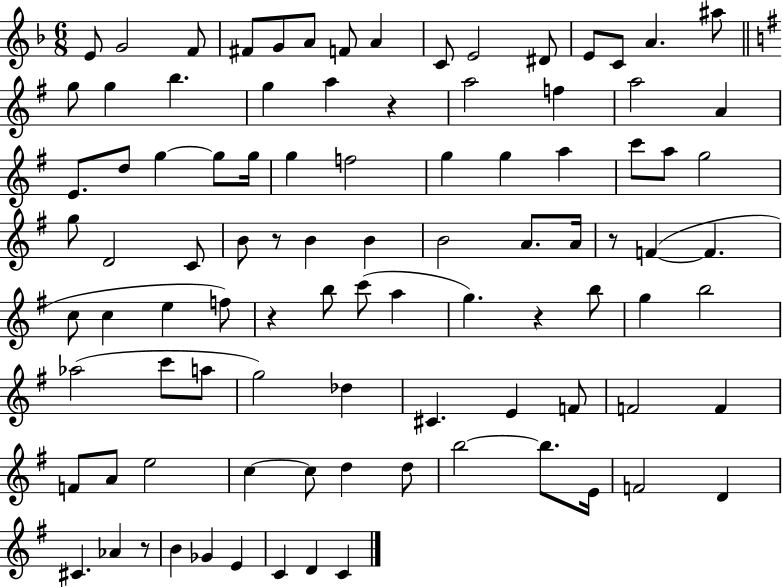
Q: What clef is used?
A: treble